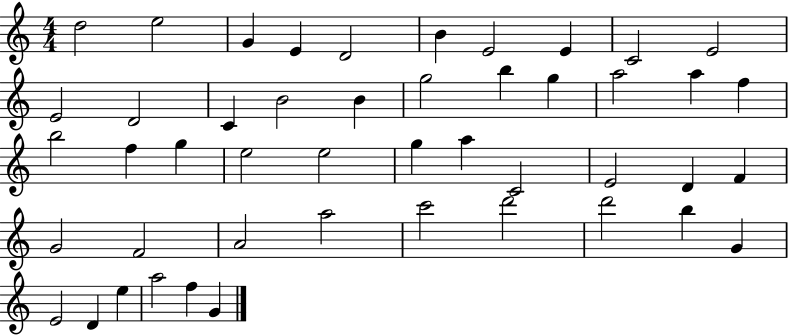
D5/h E5/h G4/q E4/q D4/h B4/q E4/h E4/q C4/h E4/h E4/h D4/h C4/q B4/h B4/q G5/h B5/q G5/q A5/h A5/q F5/q B5/h F5/q G5/q E5/h E5/h G5/q A5/q C4/h E4/h D4/q F4/q G4/h F4/h A4/h A5/h C6/h D6/h D6/h B5/q G4/q E4/h D4/q E5/q A5/h F5/q G4/q